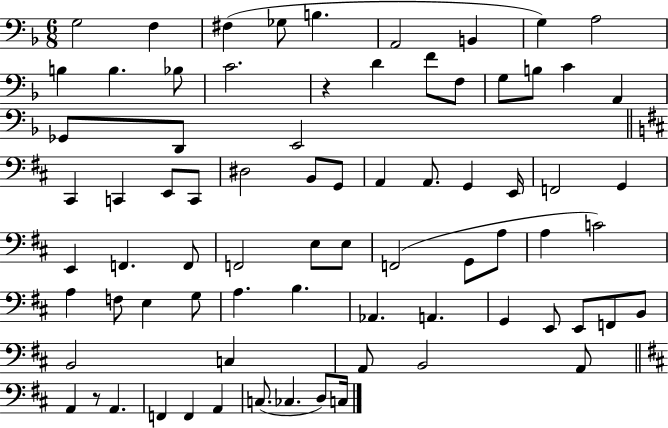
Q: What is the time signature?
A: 6/8